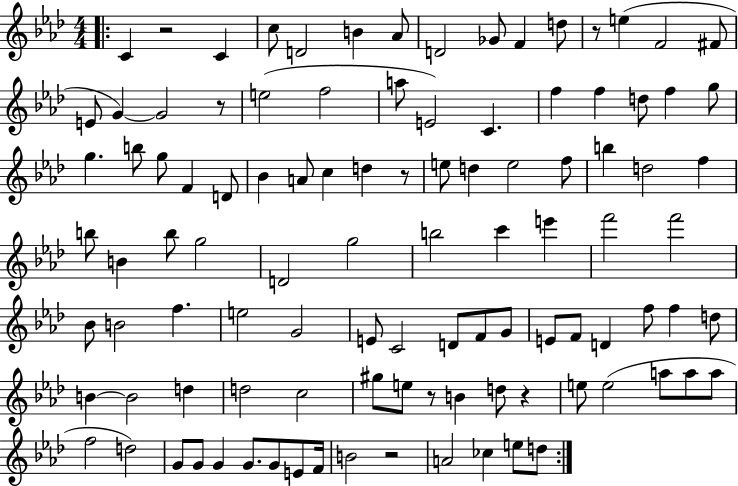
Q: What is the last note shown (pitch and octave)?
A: D5